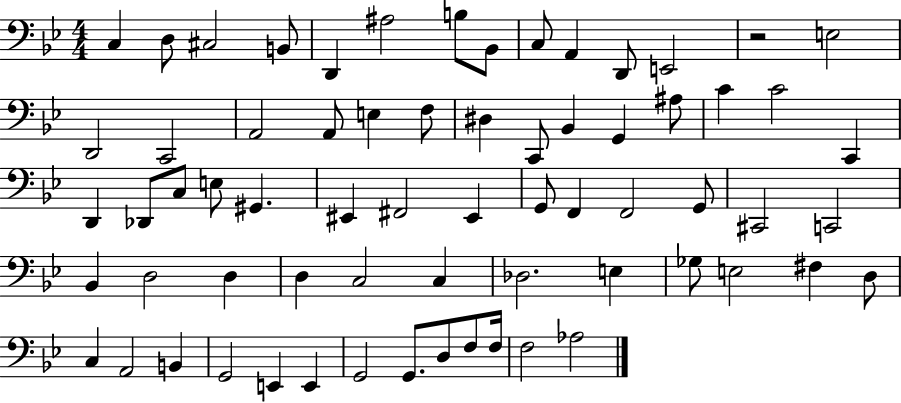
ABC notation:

X:1
T:
M:4/4
L:1/8
K:Bb clef=bass
C,2 D, ^C,4 =B,, | D,,2 ^A,4 =B, _B,, | C, A,,2 D,, =E,,4 | z4 =E,4 |
D,,4 C,,4 | A,,4 A,, =E,2 F, | ^D,2 C,, B,,2 G,,2 ^A, | C2 C4 C,,2 |
D,,2 _D,, C, =E, ^G,,3 | ^E,,2 ^F,,4 ^E,,2 | G,, F,,2 F,,4 G,, | ^C,,4 =C,,4 |
B,,2 D,4 D,2 | D,2 C,4 C,2 | _D,6 =E,2 | _G, =E,4 ^F,2 D, |
C,2 A,,4 =B,,2 | G,,4 =E,,2 =E,,2 | G,,4 G,,3/2 D, F, F,/2 | F,4 _A,4 |]